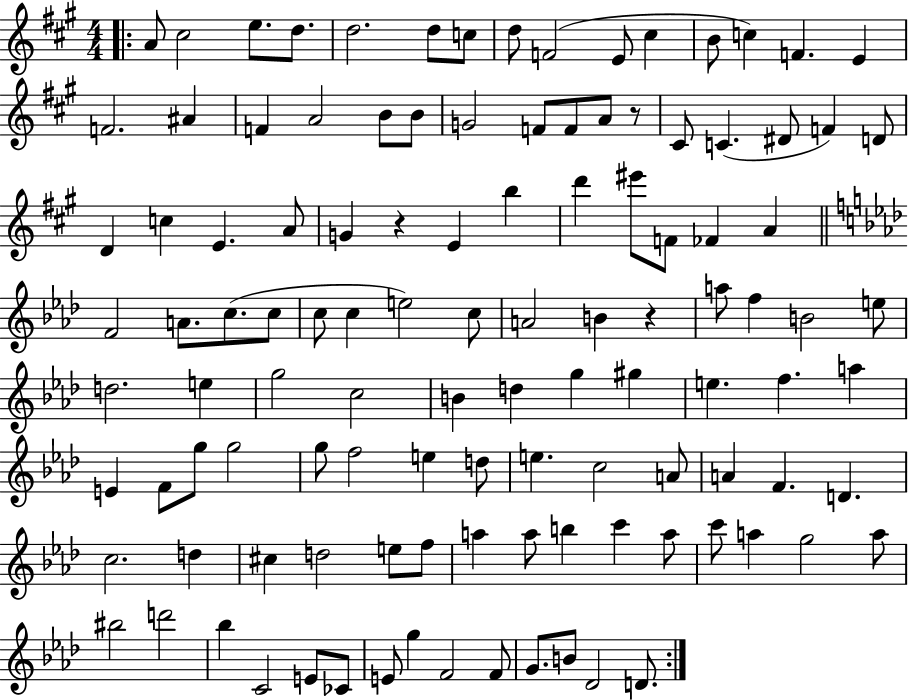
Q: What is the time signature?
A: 4/4